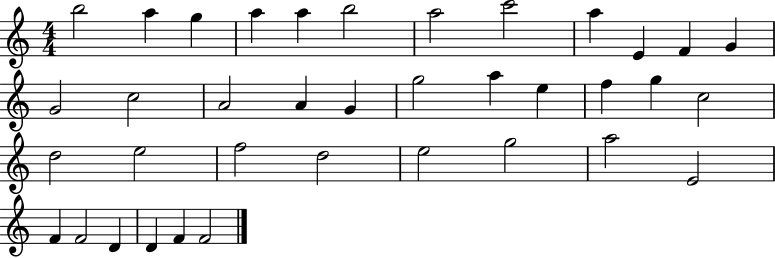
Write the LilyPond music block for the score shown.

{
  \clef treble
  \numericTimeSignature
  \time 4/4
  \key c \major
  b''2 a''4 g''4 | a''4 a''4 b''2 | a''2 c'''2 | a''4 e'4 f'4 g'4 | \break g'2 c''2 | a'2 a'4 g'4 | g''2 a''4 e''4 | f''4 g''4 c''2 | \break d''2 e''2 | f''2 d''2 | e''2 g''2 | a''2 e'2 | \break f'4 f'2 d'4 | d'4 f'4 f'2 | \bar "|."
}